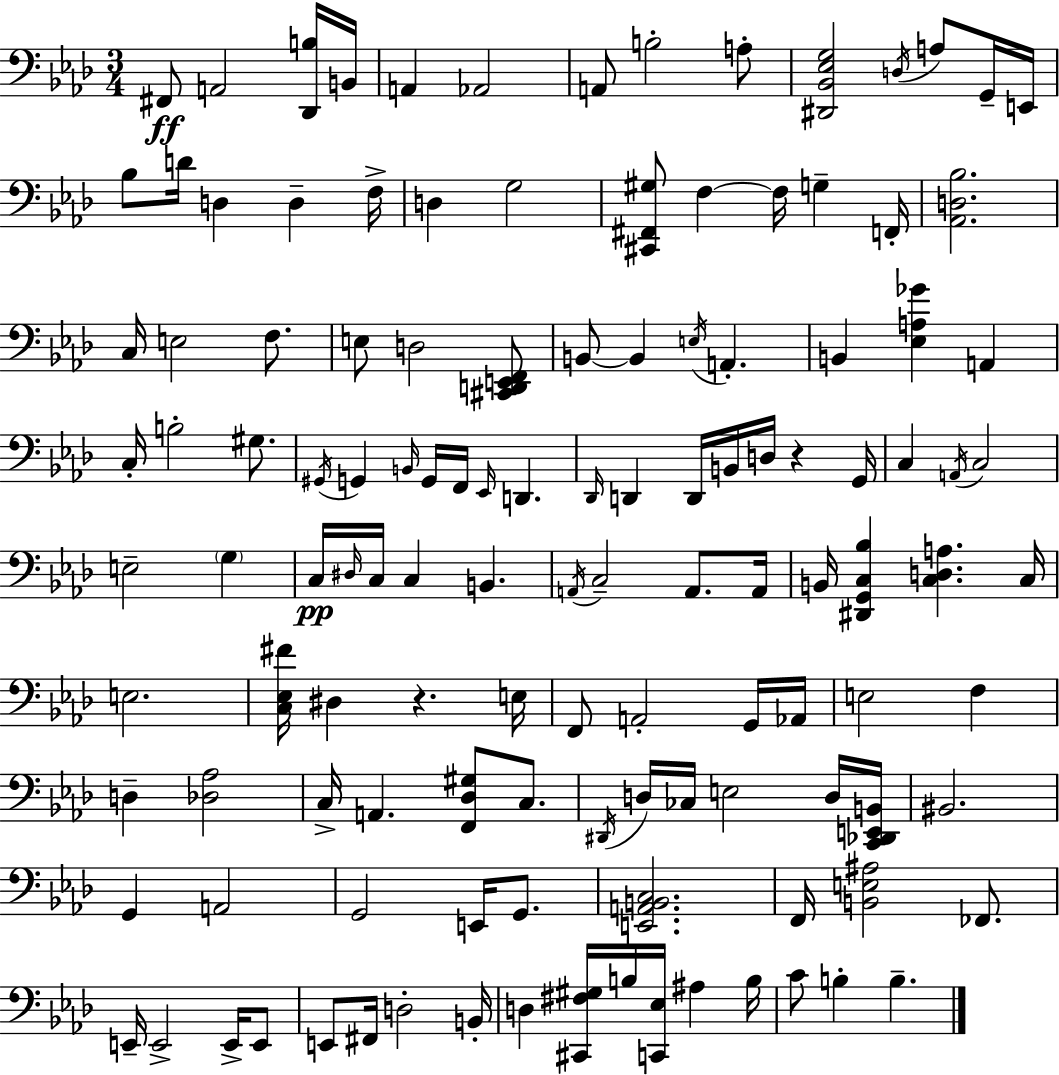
{
  \clef bass
  \numericTimeSignature
  \time 3/4
  \key aes \major
  fis,8\ff a,2 <des, b>16 b,16 | a,4 aes,2 | a,8 b2-. a8-. | <dis, bes, ees g>2 \acciaccatura { d16 } a8 g,16-- e,16 | \break bes8 d'16 d4 d4-- f16-> | d4 g2 | <cis, fis, gis>8 f4~ f16 g4-- f,16-. | <aes, d bes>2. | \break c16 e2 f8. | e8 d2 <cis, d, e, f,>8 | b,8~ b,4 \acciaccatura { e16 } a,4.-. | b,4 <ees a ges'>4 a,4 | \break c16-. b2-. gis8. | \acciaccatura { gis,16 } g,4 \grace { b,16 } g,16 f,16 \grace { ees,16 } d,4. | \grace { des,16 } d,4 d,16 b,16 d16 r4 g,16 | c4 \acciaccatura { a,16 } c2 | \break e2-- \parenthesize g4 | c16\pp \grace { dis16 } c16 c4 b,4. | \acciaccatura { a,16 } c2-- a,8. a,16 | b,16 <dis, g, c bes>4 <c d a>4. c16 | \break e2. | <c ees fis'>16 dis4 r4. e16 | f,8 a,2-. g,16 aes,16 | e2 f4 | \break d4-- <des aes>2 | c16-> a,4. <f, des gis>8 c8. | \acciaccatura { dis,16 } d16 ces16 e2 d16 <c, des, e, b,>16 | bis,2. | \break g,4 a,2 | g,2 e,16 g,8. | <e, a, b, c>2. | f,16 <b, e ais>2 fes,8. | \break e,16-- e,2-> e,16-> e,8 | e,8 fis,16 d2-. b,16-. | d4 <cis, fis gis>16 b16 <c, ees>16 ais4 b16 | c'8 b4-. b4.-- | \break \bar "|."
}